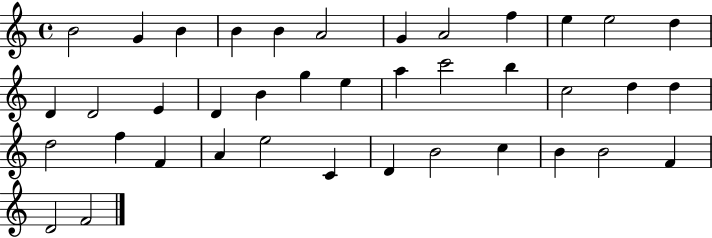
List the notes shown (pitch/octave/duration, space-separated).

B4/h G4/q B4/q B4/q B4/q A4/h G4/q A4/h F5/q E5/q E5/h D5/q D4/q D4/h E4/q D4/q B4/q G5/q E5/q A5/q C6/h B5/q C5/h D5/q D5/q D5/h F5/q F4/q A4/q E5/h C4/q D4/q B4/h C5/q B4/q B4/h F4/q D4/h F4/h